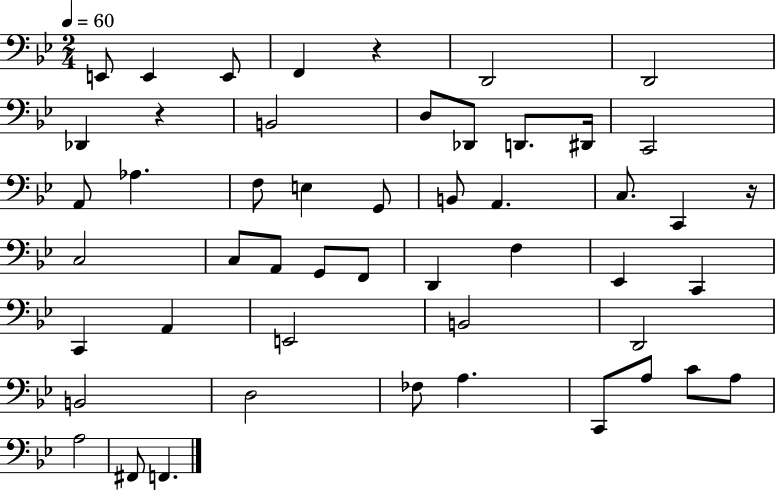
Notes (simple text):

E2/e E2/q E2/e F2/q R/q D2/h D2/h Db2/q R/q B2/h D3/e Db2/e D2/e. D#2/s C2/h A2/e Ab3/q. F3/e E3/q G2/e B2/e A2/q. C3/e. C2/q R/s C3/h C3/e A2/e G2/e F2/e D2/q F3/q Eb2/q C2/q C2/q A2/q E2/h B2/h D2/h B2/h D3/h Fb3/e A3/q. C2/e A3/e C4/e A3/e A3/h F#2/e F2/q.